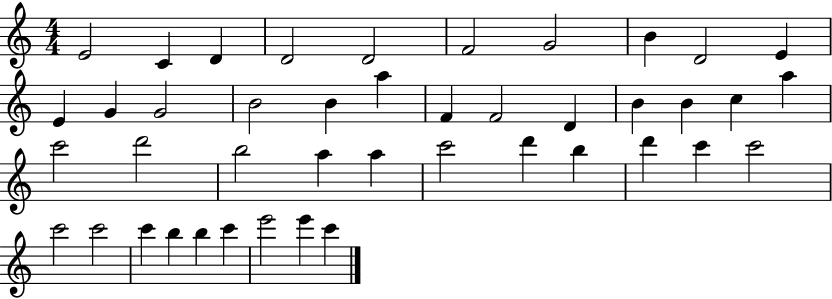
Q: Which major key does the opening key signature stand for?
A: C major